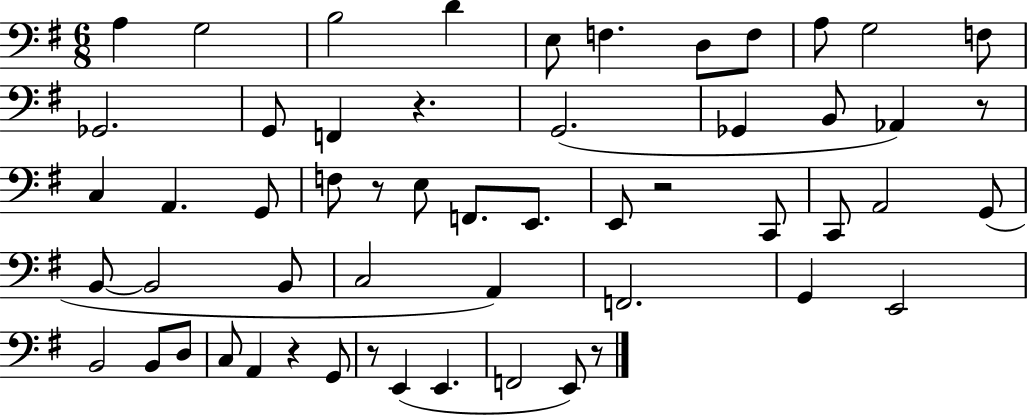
A3/q G3/h B3/h D4/q E3/e F3/q. D3/e F3/e A3/e G3/h F3/e Gb2/h. G2/e F2/q R/q. G2/h. Gb2/q B2/e Ab2/q R/e C3/q A2/q. G2/e F3/e R/e E3/e F2/e. E2/e. E2/e R/h C2/e C2/e A2/h G2/e B2/e B2/h B2/e C3/h A2/q F2/h. G2/q E2/h B2/h B2/e D3/e C3/e A2/q R/q G2/e R/e E2/q E2/q. F2/h E2/e R/e